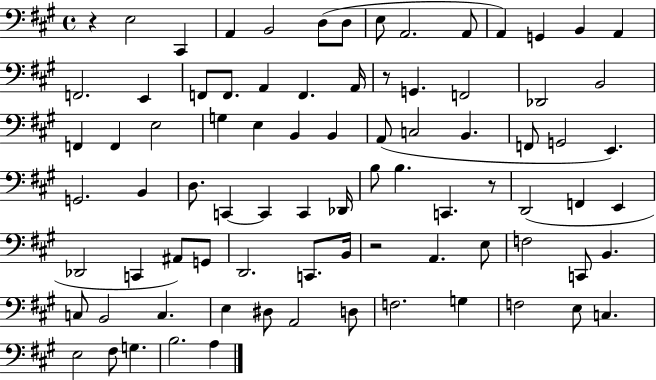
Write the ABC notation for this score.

X:1
T:
M:C
L:1/8
K:A clef=bass
z2 E,4 C,,2 | A,,2 B,,4 (D, D, | E, A,,6 A,, | A,,2) =G,,2 B,,2 A,,2 |
=F,,6 E,,2 | =F,, =F,,3/2 A,,2 =F,,3 A,,/2 | z =G,,3 =F,,4 | _D,,4 B,,4 |
=F,,2 =F,,2 E,4 | =G,2 E,2 B,,2 B,,2 | (A,, =C,4 B,,3 | =F,, =G,,4 E,,3) |
=G,,6 B,,2 | D,3/2 =C,,2- =C,,2 =C,,2 _D,,/2 | B, B,3 =C,,3 z | (D,,4 =F,,2 E,,2 |
_D,,4 =C,,2 ^A,,) =G,, | D,,6 =C,,3/2 B,,/2 | z4 A,,3 E, | =F,4 =C,, B,,3 |
=C, B,,4 =C,3 | E,2 ^D, A,,4 =D, | =F,6 =G,2 | =F,4 E, =C,3 |
E,4 F, =G,3 | B,6 A,2 |]